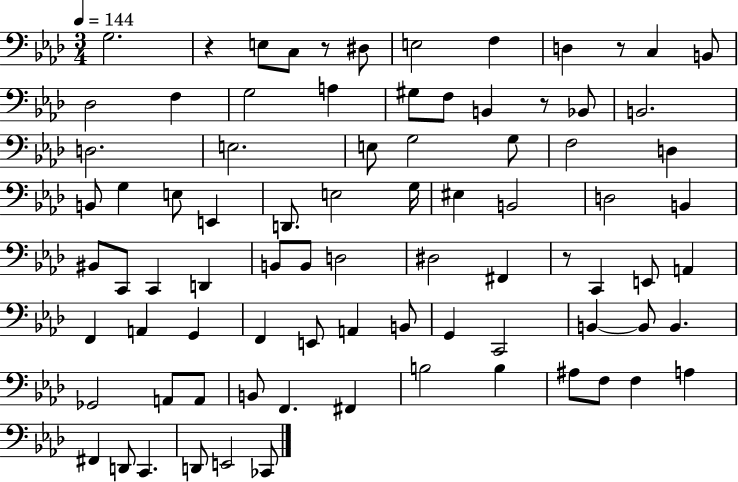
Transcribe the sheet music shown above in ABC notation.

X:1
T:
M:3/4
L:1/8
Q:1/4=144
K:Ab clef=bass
G,6 | z2 =E, C, z ^D, | =E,4 F,2 | =D,2 z C,2 =B,, |
D,4 F,2 | G,4 =A,2 | ^G, F, =B,,2 z _B,, | =B,,6 |
=D,6 | =E,6 | =E, G,4 G, | F,4 =D,2 |
=B,, G,2 =E, =E,,2 | =D,,3/2 =E,4 G,/2 | ^E,2 =B,,4 | =D,4 =B,,2 |
^B,, C,, C,,2 =D,,2 | =B,, =B,, =D,4 | ^D,4 ^F,,2 | z C,,2 =E,, =A,,2 |
F,,2 =A,,2 G,,2 | F,,2 =E,, =A,,2 =B,, | G,,2 C,,4 | =B,,2- =B,, =B,,3 |
_G,,4 =A,, =A,, | =B,, F,,3 ^F,,2 | =B,4 =B,2 | ^A, F, F,2 =A,2 |
^F,,2 =D,, C,,3 | =D,, =E,,4 _C,, |]